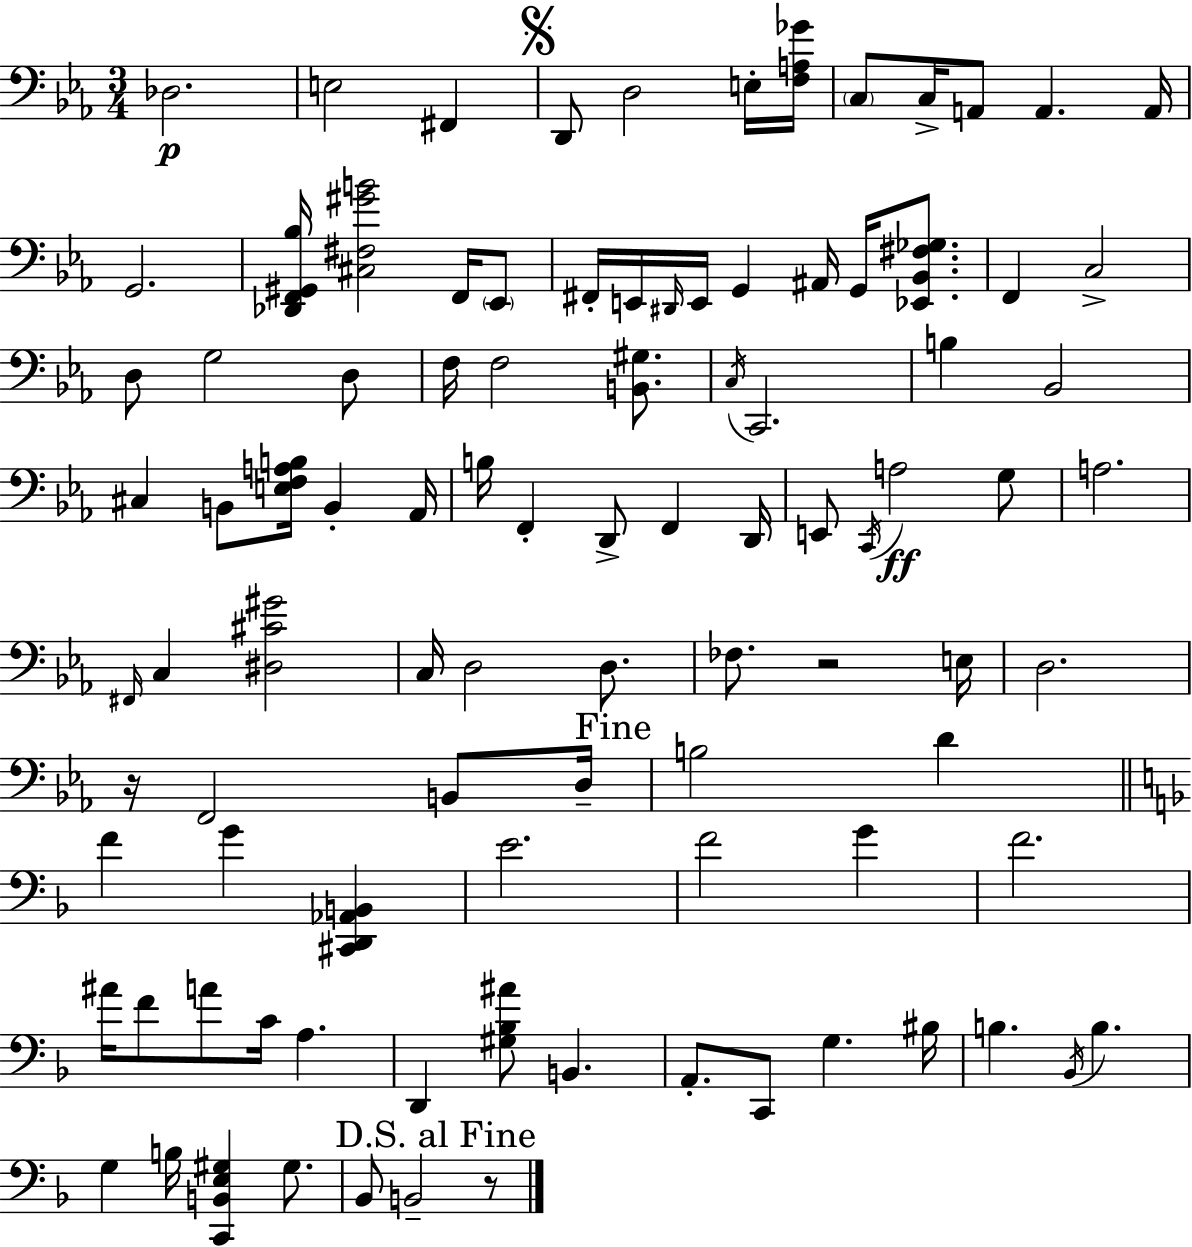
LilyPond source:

{
  \clef bass
  \numericTimeSignature
  \time 3/4
  \key ees \major
  des2.\p | e2 fis,4 | \mark \markup { \musicglyph "scripts.segno" } d,8 d2 e16-. <f a ges'>16 | \parenthesize c8 c16-> a,8 a,4. a,16 | \break g,2. | <des, f, gis, bes>16 <cis fis gis' b'>2 f,16 \parenthesize ees,8 | fis,16-. e,16 \grace { dis,16 } e,16 g,4 ais,16 g,16 <ees, bes, fis ges>8. | f,4 c2-> | \break d8 g2 d8 | f16 f2 <b, gis>8. | \acciaccatura { c16 } c,2. | b4 bes,2 | \break cis4 b,8 <e f a b>16 b,4-. aes,16 | b16 f,4-. d,8-> f,4 d,16 | e,8 \acciaccatura { c,16 }\ff a2 g8 | a2. | \break \grace { fis,16 } c4 <dis cis' gis'>2 | c16 d2 d8. | fes8. r2 e16 | d2. | \break r16 f,2 b,8 d16-- | \once \override Score.RehearsalMark.break-visibility = #begin-of-line-invisible \once \override Score.RehearsalMark.self-alignment-X = #RIGHT \mark "Fine" b2 d'4 | \bar "||" \break \key f \major f'4 g'4 <cis, d, aes, b,>4 | e'2. | f'2 g'4 | f'2. | \break ais'16 f'8 a'8 c'16 a4. | d,4 <gis bes ais'>8 b,4. | a,8.-. c,8 g4. bis16 | b4. \acciaccatura { bes,16 } b4. | \break g4 b16 <c, b, e gis>4 gis8. | bes,8 b,2-- r8 | \once \override Score.RehearsalMark.break-visibility = #begin-of-line-invisible \once \override Score.RehearsalMark.self-alignment-X = #RIGHT \mark "D.S. al Fine" \bar "|."
}